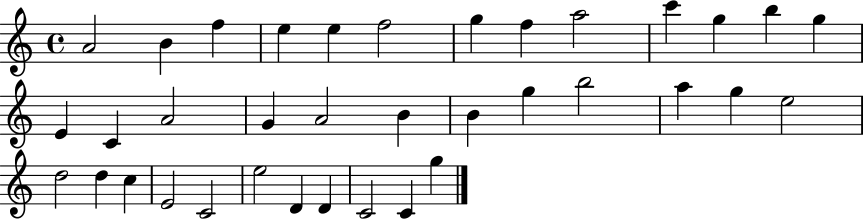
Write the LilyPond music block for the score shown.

{
  \clef treble
  \time 4/4
  \defaultTimeSignature
  \key c \major
  a'2 b'4 f''4 | e''4 e''4 f''2 | g''4 f''4 a''2 | c'''4 g''4 b''4 g''4 | \break e'4 c'4 a'2 | g'4 a'2 b'4 | b'4 g''4 b''2 | a''4 g''4 e''2 | \break d''2 d''4 c''4 | e'2 c'2 | e''2 d'4 d'4 | c'2 c'4 g''4 | \break \bar "|."
}